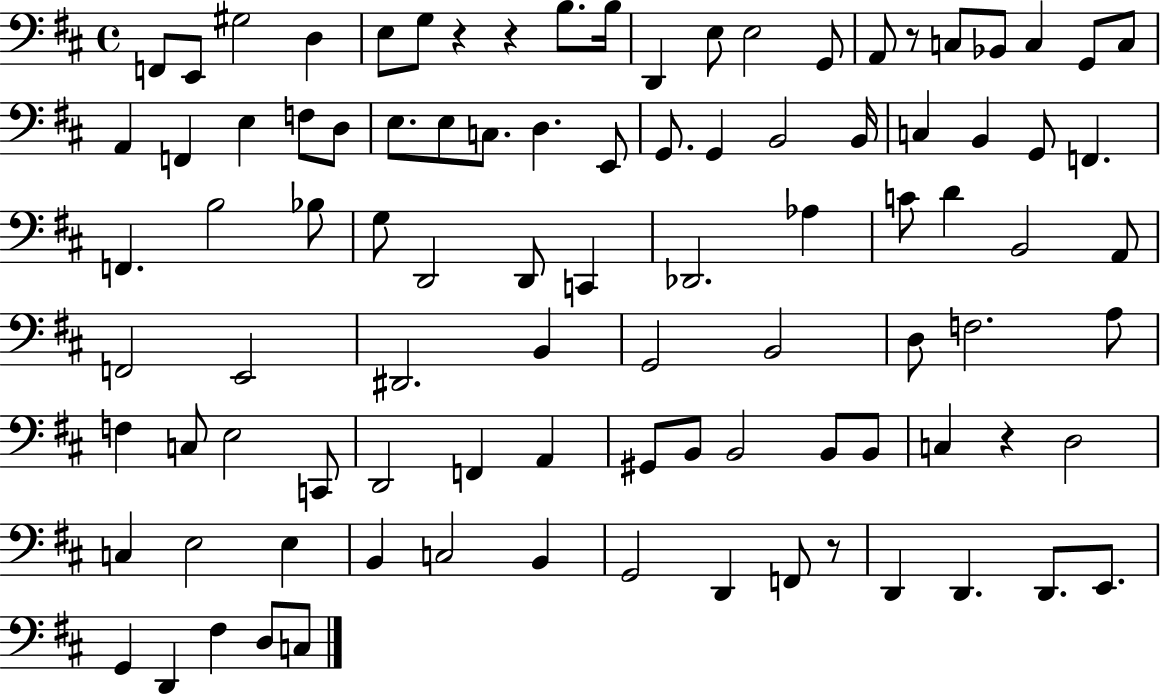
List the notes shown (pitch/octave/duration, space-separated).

F2/e E2/e G#3/h D3/q E3/e G3/e R/q R/q B3/e. B3/s D2/q E3/e E3/h G2/e A2/e R/e C3/e Bb2/e C3/q G2/e C3/e A2/q F2/q E3/q F3/e D3/e E3/e. E3/e C3/e. D3/q. E2/e G2/e. G2/q B2/h B2/s C3/q B2/q G2/e F2/q. F2/q. B3/h Bb3/e G3/e D2/h D2/e C2/q Db2/h. Ab3/q C4/e D4/q B2/h A2/e F2/h E2/h D#2/h. B2/q G2/h B2/h D3/e F3/h. A3/e F3/q C3/e E3/h C2/e D2/h F2/q A2/q G#2/e B2/e B2/h B2/e B2/e C3/q R/q D3/h C3/q E3/h E3/q B2/q C3/h B2/q G2/h D2/q F2/e R/e D2/q D2/q. D2/e. E2/e. G2/q D2/q F#3/q D3/e C3/e